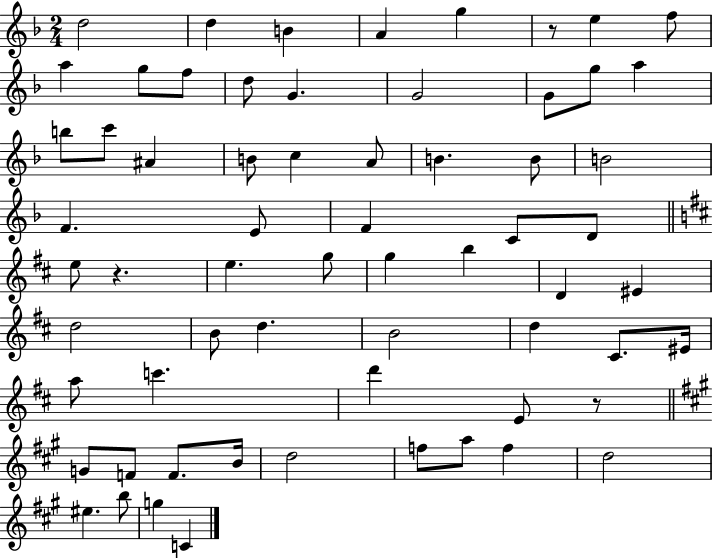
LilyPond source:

{
  \clef treble
  \numericTimeSignature
  \time 2/4
  \key f \major
  d''2 | d''4 b'4 | a'4 g''4 | r8 e''4 f''8 | \break a''4 g''8 f''8 | d''8 g'4. | g'2 | g'8 g''8 a''4 | \break b''8 c'''8 ais'4 | b'8 c''4 a'8 | b'4. b'8 | b'2 | \break f'4. e'8 | f'4 c'8 d'8 | \bar "||" \break \key b \minor e''8 r4. | e''4. g''8 | g''4 b''4 | d'4 eis'4 | \break d''2 | b'8 d''4. | b'2 | d''4 cis'8. eis'16 | \break a''8 c'''4. | d'''4 e'8 r8 | \bar "||" \break \key a \major g'8 f'8 f'8. b'16 | d''2 | f''8 a''8 f''4 | d''2 | \break eis''4. b''8 | g''4 c'4 | \bar "|."
}